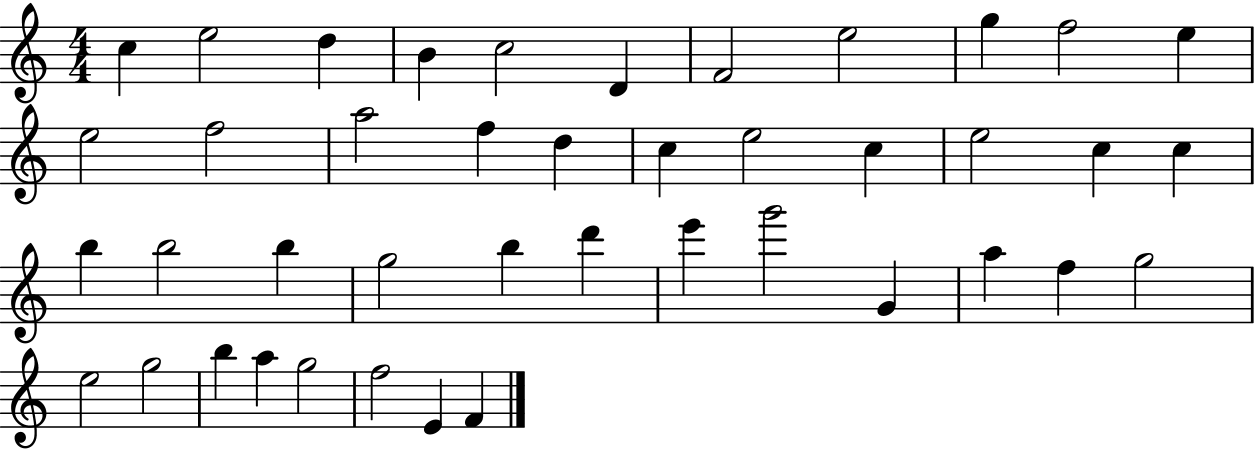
C5/q E5/h D5/q B4/q C5/h D4/q F4/h E5/h G5/q F5/h E5/q E5/h F5/h A5/h F5/q D5/q C5/q E5/h C5/q E5/h C5/q C5/q B5/q B5/h B5/q G5/h B5/q D6/q E6/q G6/h G4/q A5/q F5/q G5/h E5/h G5/h B5/q A5/q G5/h F5/h E4/q F4/q